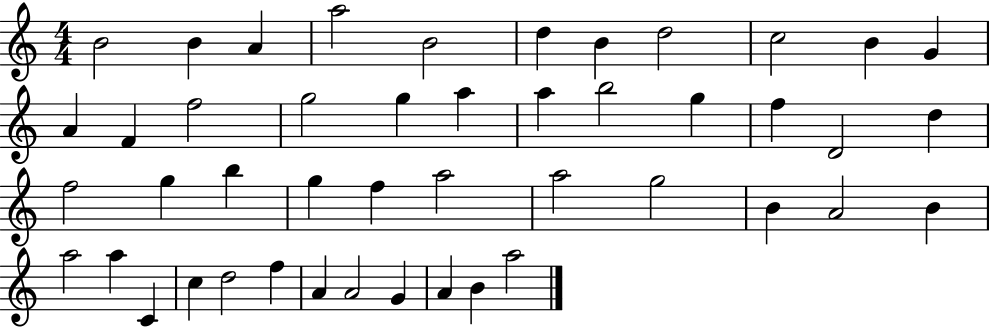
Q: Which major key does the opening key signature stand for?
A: C major